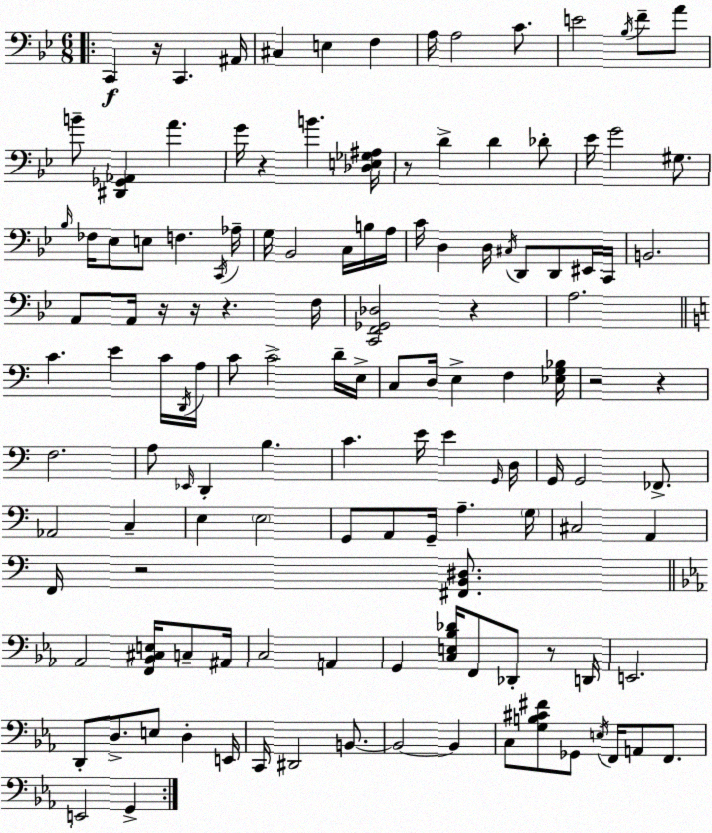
X:1
T:
M:6/8
L:1/8
K:Bb clef=bass
|: !f!C,,2 z/2 C,,3 ^A,,/2 | ^C,2 =E,2 F,2 | A,/2 A,4 C3/2 | =E4 {/B,/2} !tenuto!F A |
!tenuto!=B [^D,,_G,,_A,,]2 =A3 | G/2 z2 =B3 [_D,=E,_G,^A,]/2 | z !accent!D2 D2 ._D | E/2 G4 ^G,3/2 |
{B,/2} _F,/2 E, =E, =F,3 {/C,,/2} !tenuto!_A,/2 | G,/2 B,,4 C,/2 =B,/2 A,/2 | C/2 D,2 D,/2 {/^C,/2} D,, D,, ^E,,/2 =C,,/2 | =B,,6 |
A,, A,,/2 z/2 z/2 z3 F,/2 | [C,,F,,_G,,_D,]4 z2 | A,6 ||
K:C clef=bass
C3 E2 C/2 {/D,,/2} A,/2 | C !accent!C4 !tenuto!D/2 !accent!E,/2 | C, D,/2 !accent!E,2 F,2 [_E,G,_B,]/2 | z4 z2 |
F,6 | A, {_E,,/2} .D,,2 B,3 | C3 E/2 E2 {G,,/2} D,/2 | G,,/2 G,,4 !accent!_F,,3/2 |
_A,,4 !tenuto!C,2 | E,2 E,4 | G,, A,, !tenuto!G,,/2 !tenuto!A,3 G,/2 | ^C,4 A,,2 |
F,,/2 z4 [^F,,B,,^D,]3/2 ||
K:Eb clef=bass
A,,4 [F,,B,,^C,=E,]/2 !tenuto!=C, ^A,,/2 | C,4 =A,,2 | G,,2 [C,=E,B,_D]/2 F,, ._D,, z =D,,/2 | =E,,6 |
.D,, !accent!D,3/2 =E, .D,2 =E,,/2 | C,,/2 ^D,,4 =B,,3/2- | =B,,4- =B,,2 | C, [G,=B,^C^F] _G,, {/=E,/2} =F,,/2 =A,, =F,,3/2 |
=E,,4 !accent!G,,2 :|